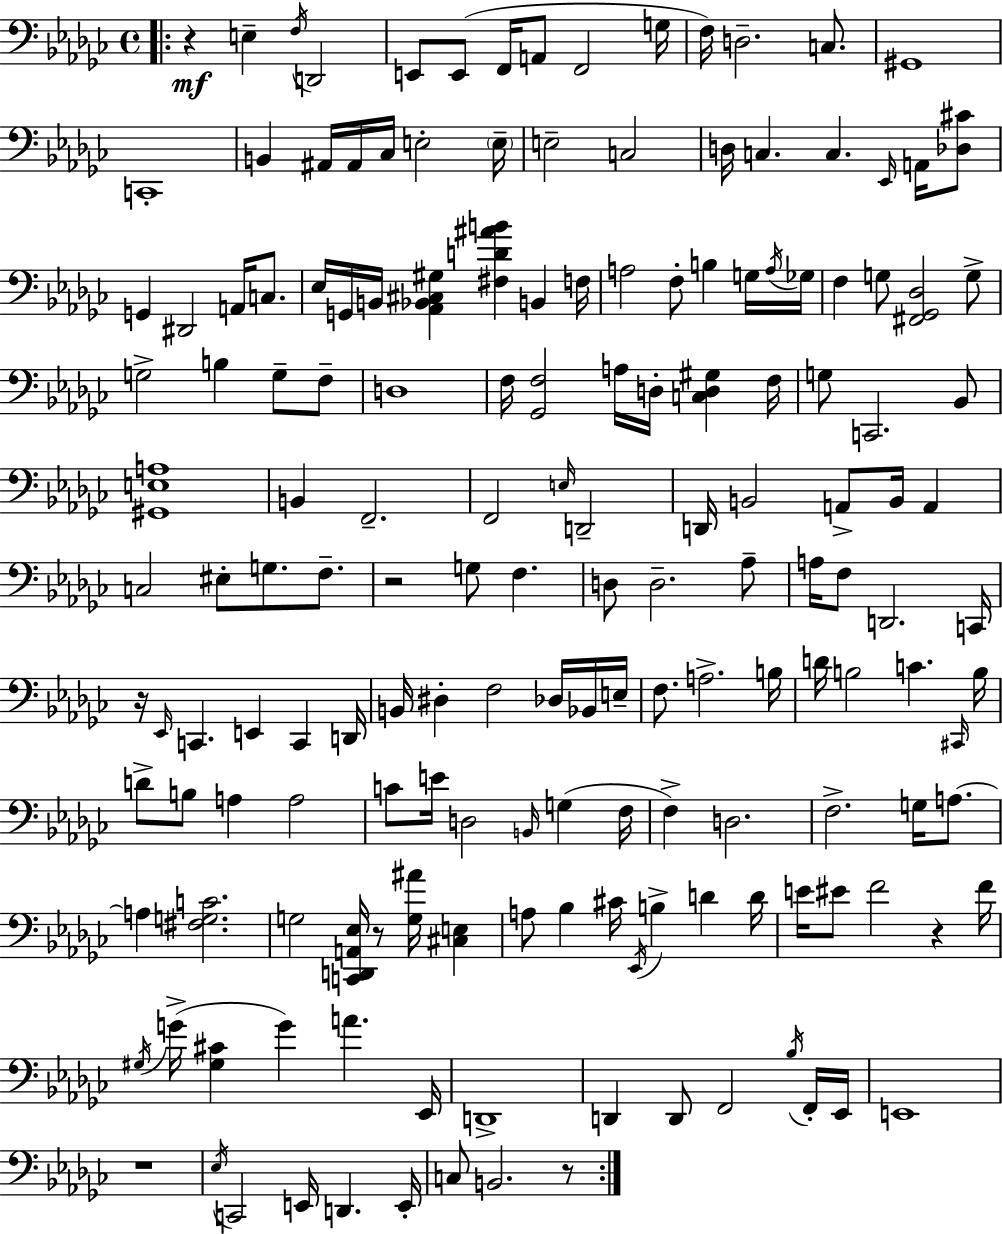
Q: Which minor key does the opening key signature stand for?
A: Eb minor